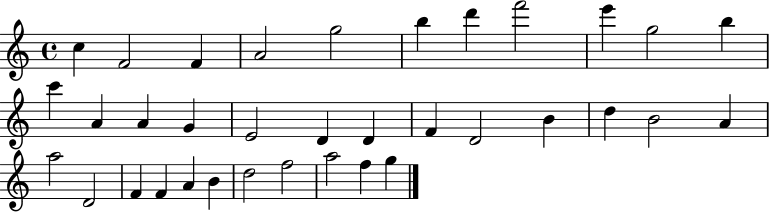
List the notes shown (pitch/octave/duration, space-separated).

C5/q F4/h F4/q A4/h G5/h B5/q D6/q F6/h E6/q G5/h B5/q C6/q A4/q A4/q G4/q E4/h D4/q D4/q F4/q D4/h B4/q D5/q B4/h A4/q A5/h D4/h F4/q F4/q A4/q B4/q D5/h F5/h A5/h F5/q G5/q